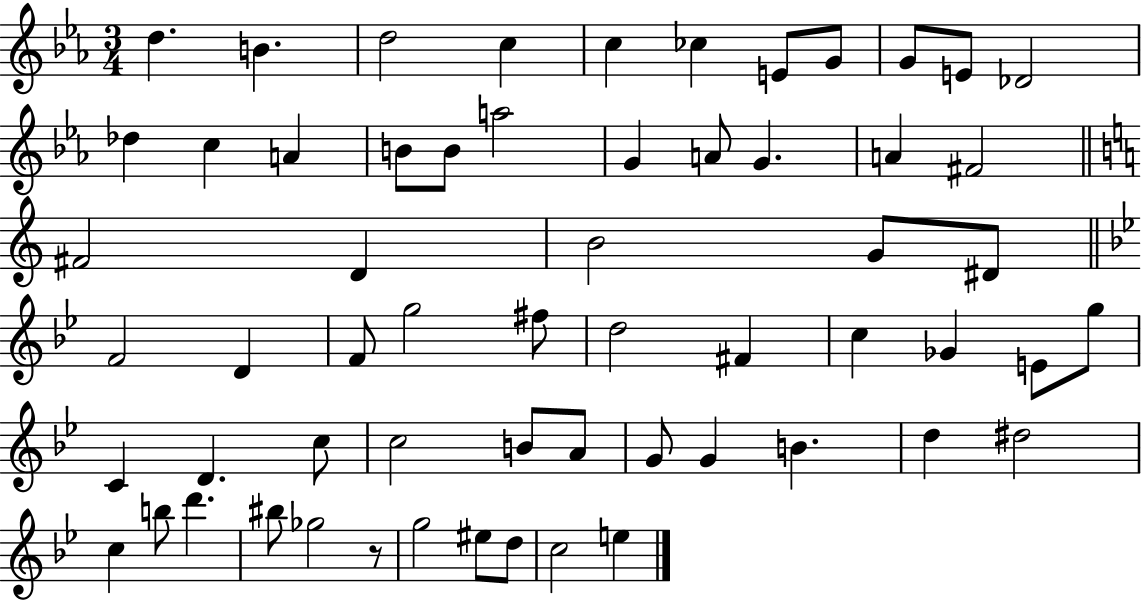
D5/q. B4/q. D5/h C5/q C5/q Cb5/q E4/e G4/e G4/e E4/e Db4/h Db5/q C5/q A4/q B4/e B4/e A5/h G4/q A4/e G4/q. A4/q F#4/h F#4/h D4/q B4/h G4/e D#4/e F4/h D4/q F4/e G5/h F#5/e D5/h F#4/q C5/q Gb4/q E4/e G5/e C4/q D4/q. C5/e C5/h B4/e A4/e G4/e G4/q B4/q. D5/q D#5/h C5/q B5/e D6/q. B#5/e Gb5/h R/e G5/h E#5/e D5/e C5/h E5/q